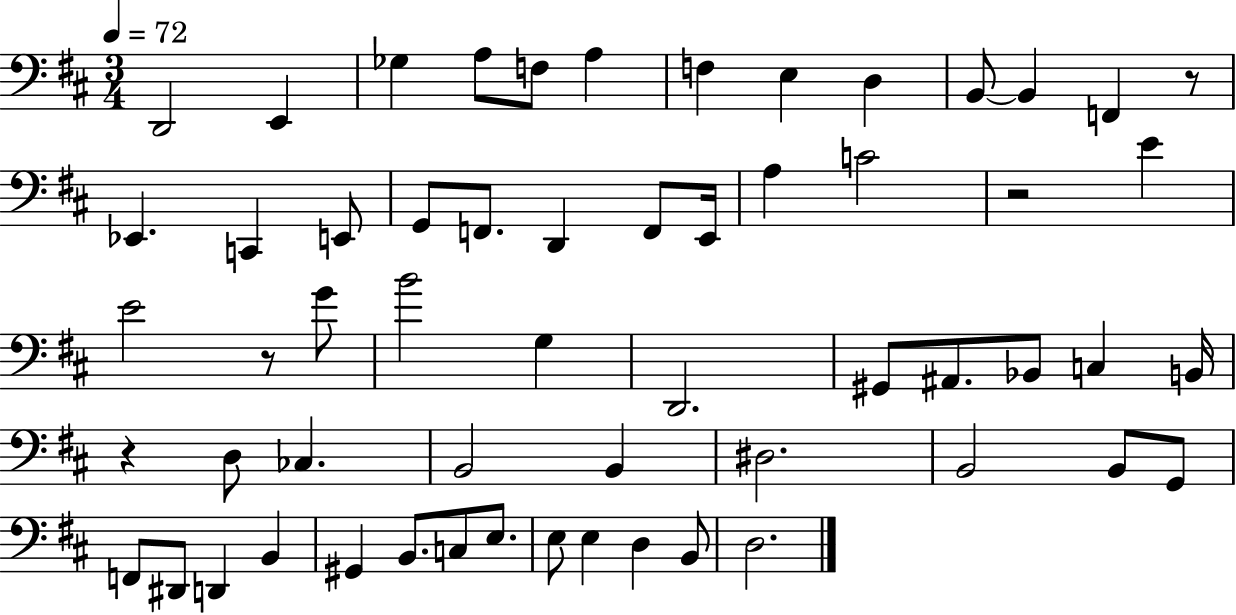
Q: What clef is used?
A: bass